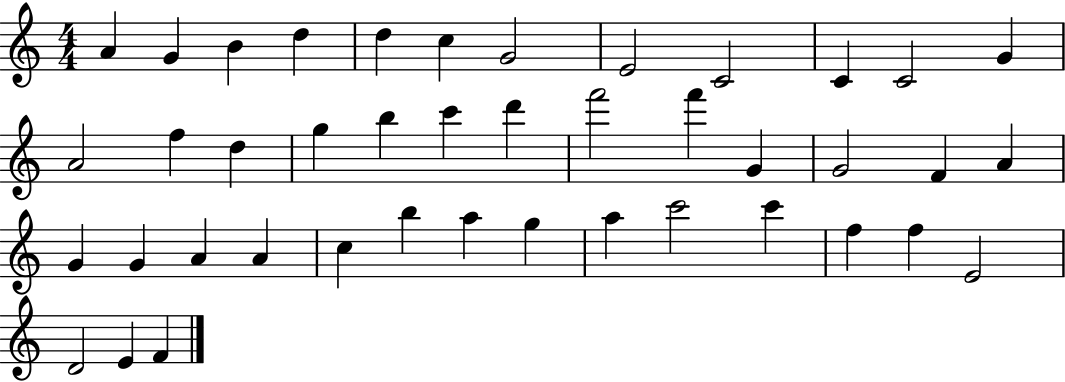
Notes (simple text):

A4/q G4/q B4/q D5/q D5/q C5/q G4/h E4/h C4/h C4/q C4/h G4/q A4/h F5/q D5/q G5/q B5/q C6/q D6/q F6/h F6/q G4/q G4/h F4/q A4/q G4/q G4/q A4/q A4/q C5/q B5/q A5/q G5/q A5/q C6/h C6/q F5/q F5/q E4/h D4/h E4/q F4/q